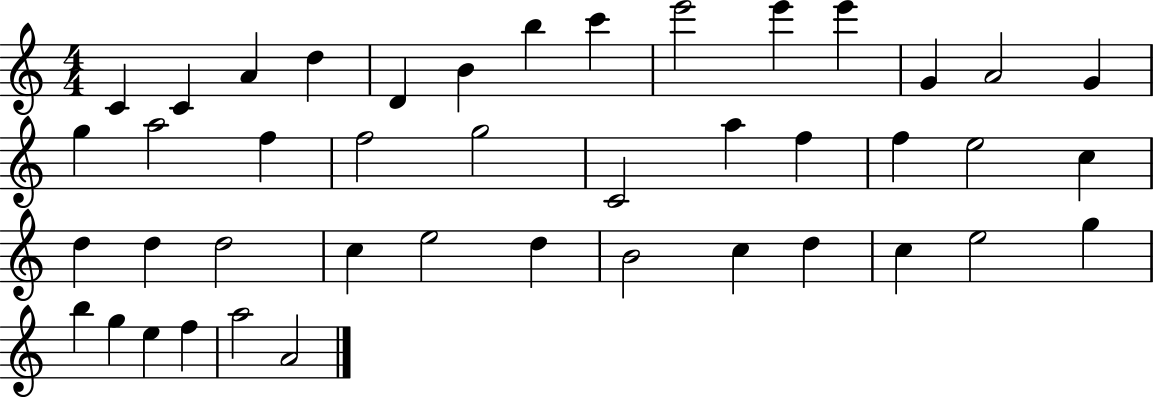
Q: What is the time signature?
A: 4/4